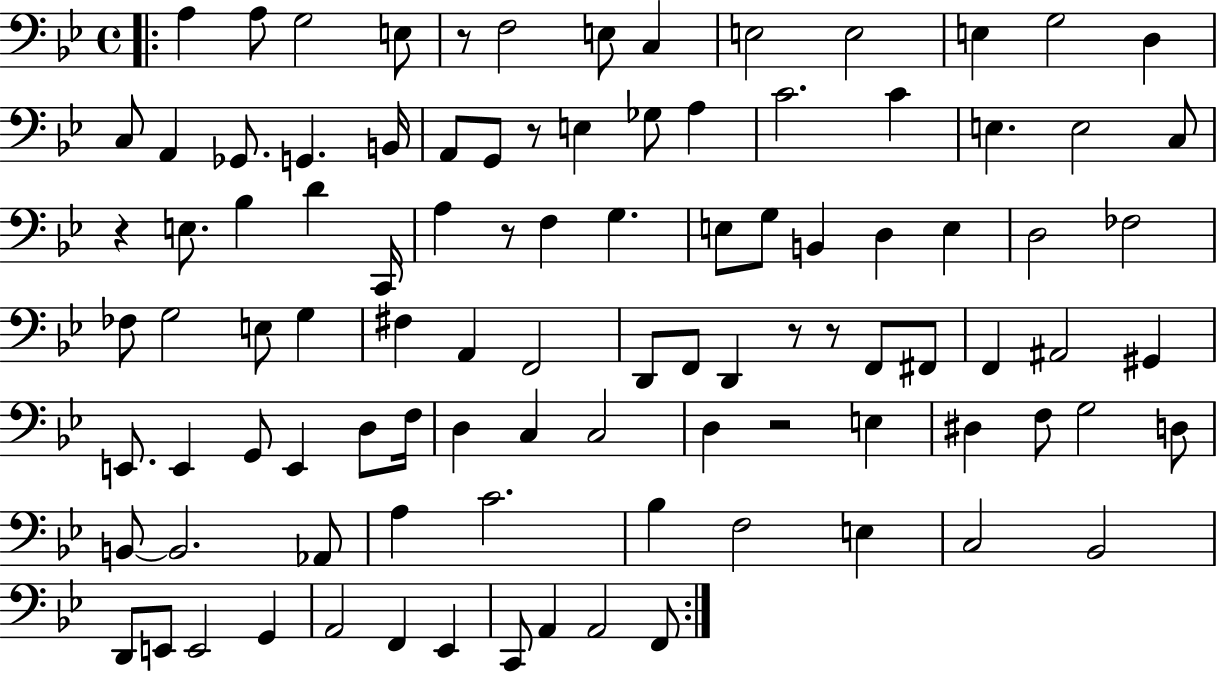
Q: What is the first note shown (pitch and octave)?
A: A3